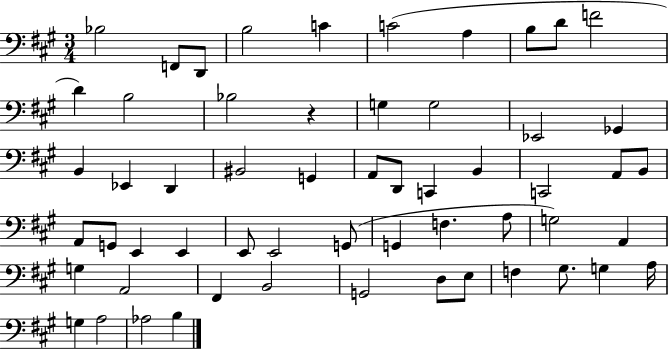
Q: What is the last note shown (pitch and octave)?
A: B3